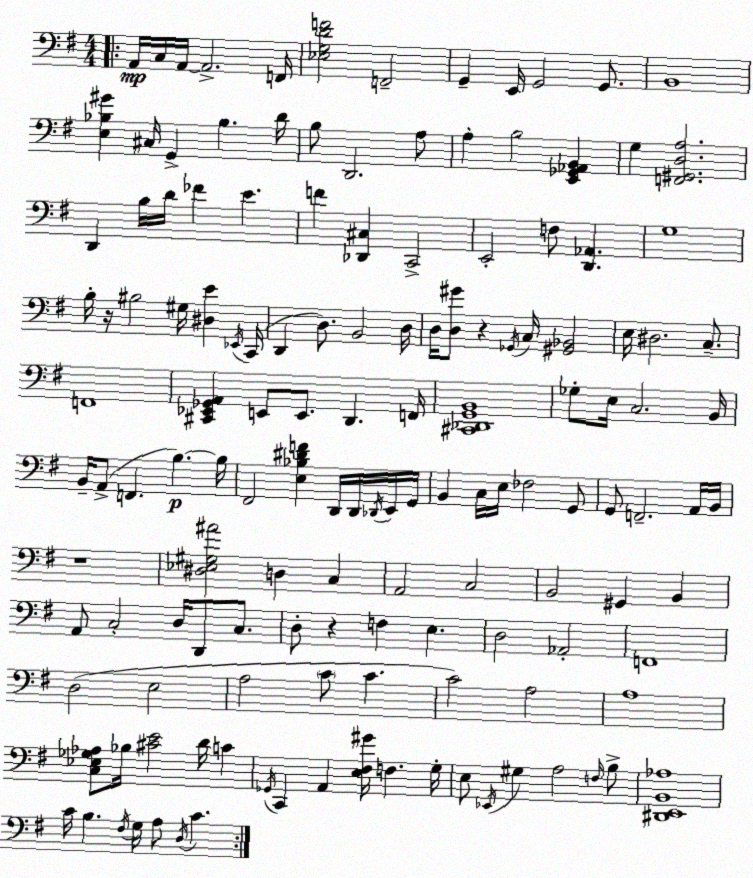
X:1
T:
M:4/4
L:1/8
K:Em clef=bass
|: !mp!A,,/2 C,/2 A,,/2- !accent!A,,6 =F,,/2 | [_E,G,D=F]4 !tenuto!=F,,4 | !tenuto!G,,2 E,,/2 G,,4 G,,3/2 | B,,8 |
[E,_B,^G]2 ^C,/2 !accent!=G,,2 _B,3 D/2 | B, D,,6 A, | .A,2 B,4 [E,,_G,,_A,,B,,]2 | G,2 [=F,,^G,,D,A,]6 |
D,,2 B,/2 D/2 _F2 E3 | =F2 [_D,,^C,]2 !accent!=C,,4 | .E,,4 =F, [D,,_A,,]3 | G,8 |
.B,/2 z/2 ^B,4 ^G,/2 [^D,E]2 {/_E,,/2} (C,,/2 | D,,2 D,3/2) B,,4 D,/2 | D,/2 [D,^G] z2 {/_G,,/2} C,/2 [^G,,_B,,]4 | E,/2 ^D,6 !tenuto!C,3/2 |
=F,,8 | [^C,,_E,,_G,,A,,]2 =E,, =E,,3/2 D,,3 =F,,/2 | [^C,,_D,,G,,B,,]8 | ._G, E,/2 C,6 B,,/2 |
!tenuto!B,,/2 (!accent!A,, =F,,3 !p!B,3-) B,/2 | F,,4 [E,_B,^D=F]2 =D,,/2 =D,,/2 {/_D,,/2} E,,/2 G,,/2 | B,,2 C,/2 E,/2 _F,4 G,, | G,, !tenuto!=F,,6 A,,/2 B,,/2 |
z8 | [^D,_E,^G,^A]4 =D,2 C,2 | A,,4 C,4 | B,,4 ^G,,2 B,,2 |
A,, .C,4 D,/2 D,, C,3/2 | .D, z2 =F,2 E,3 | D,4 ._A,,4 | =F,,8 |
(D,4 E,4 | A,4 C C3 | C4) A,4 | A,8 |
[C,_E,_G,_A,] _B,/2 [^C=E]4 D/2 =C2 | {/_G,,/2} C,,2 A,,2 [E,F,^G]/2 =F,3 .=G,/2 | E, {/_E,,/2} ^G,2 A,4 {=F,/2} !accent!B, | [^D,,E,,B,,_A,]8 |
C/2 B,3 {/F,/2} G,/2 A, {/D,/2} C3 :|